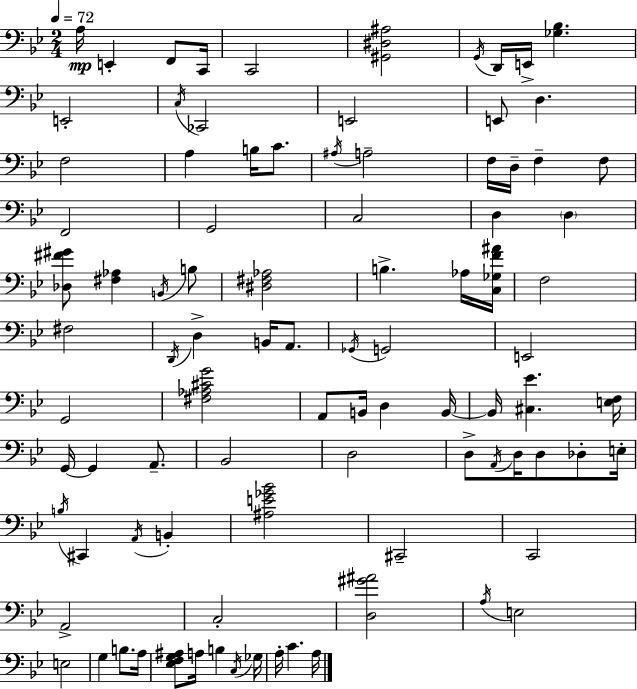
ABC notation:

X:1
T:
M:2/4
L:1/8
Q:1/4=72
K:Gm clef=bass
!mp!A,/2 .=E,,2 F,, C,,/2 | C,,4 | [^G,,^D,^A,]4 | {/G,,/2} D,,/2 !accent!=E,,/2 [_G,B,]3 |
.=E,,4 | {/C,/2} _C,,4 | =E,,4 | =E,, D,3 |
F,4 | A,2 =B,/2 C3/2 | {/^A,/2} !tenuto!=A,4 | F,/2 !tenuto!D,/2 !tenuto!F,2 F, |
F,,4 | G,,4 | C,4 | D,2 D,2 |
[_D,^F^G] [^F,_A,]2 {/=B,,/2} =B, | [^D,^F,_A,]4 | !accent!=B,3 _A,/2 [C,_G,F^A]/2 | F,4 |
^F,4 | {/D,,/2} !accent!D,2 =B,,/2 A,,3/2 | {/_G,,/2} =G,,4 | =E,,4 |
G,,4 | [^F,_A,^CG]4 | A,, =B,,/2 D,2 =B,,/2- | =B,,/2 [^C,E]3 [=E,F,]/2 |
G,,/2- G,,2 !tenuto!A,,3/2 | B,,4 | D,4 | !accent!D, {/A,,/2} D,/2 D, ._D, .=E,/2 |
{/=B,/2} ^C,,2 {/A,,/2} .=B,,2 | [^A,=E_GB]4 | !tenuto!^C,,4 | C,,4 |
!accent!A,,4 | .C,4 | [D,^G^A]4 | {/A,/2} =E,4 |
=E,4 | G,2 =B,3/2 A,/2 | [E,F,G,^A,] =A,/2 =B,2 {/C,/2} _G,/2 | .A,/2 C3 A,/2 |]